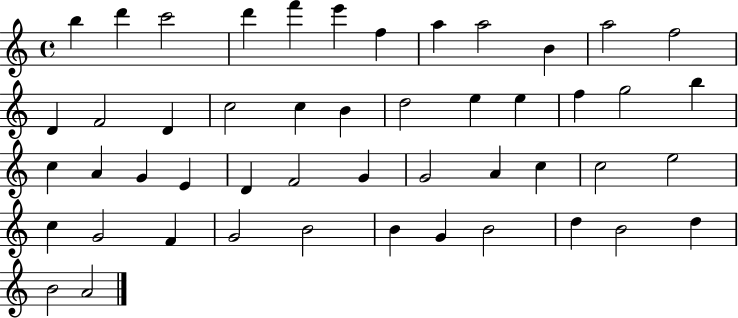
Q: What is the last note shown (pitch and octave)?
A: A4